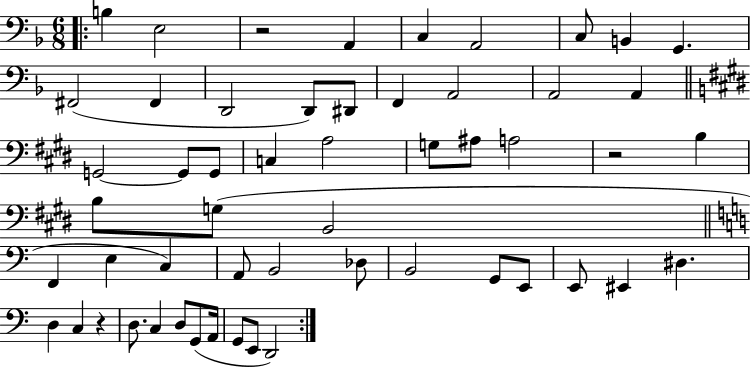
B3/q E3/h R/h A2/q C3/q A2/h C3/e B2/q G2/q. F#2/h F#2/q D2/h D2/e D#2/e F2/q A2/h A2/h A2/q G2/h G2/e G2/e C3/q A3/h G3/e A#3/e A3/h R/h B3/q B3/e G3/e B2/h F2/q E3/q C3/q A2/e B2/h Db3/e B2/h G2/e E2/e E2/e E#2/q D#3/q. D3/q C3/q R/q D3/e. C3/q D3/e G2/e A2/s G2/e E2/e D2/h